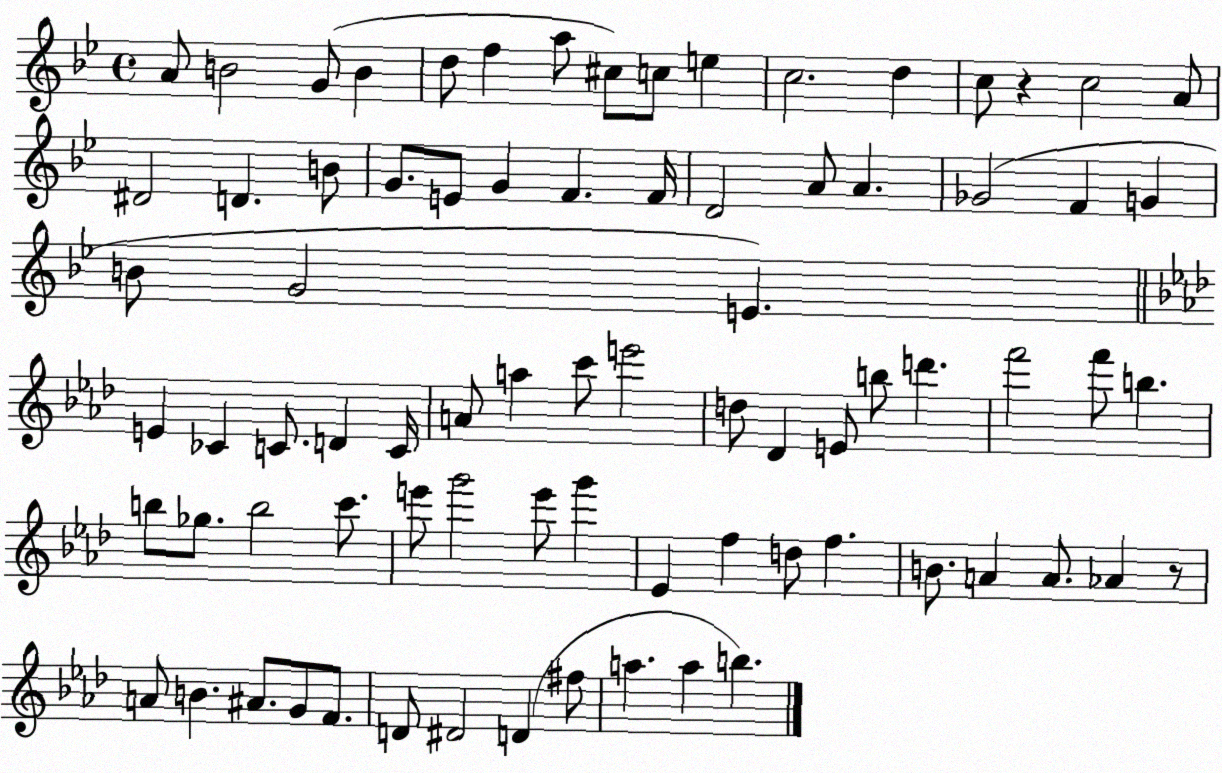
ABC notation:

X:1
T:
M:C
L:1/8
K:Bb
A =B4 (G =B2 | d f2 a ^c) =c =e2 | c6 d2 | c z2 c4 A |
^D4 =D3 =B | G3/2 =E G2 F3 F/2 | D4 A A3 | (_G4 F2 =G2 |
=B G4 =E3) ||
K:Ab
=E2 _C2 =C3/2 =D2 =C/2 | =A =a2 c' =e'4 | =d _D2 =E =b =d'3 | f'4 f' =b3 |
=b _g3/2 =b4 c'3/2 | =e' g'4 =e' g'2 | E2 f2 =d f3 | =B3/2 =A2 =A3/2 _A2 z |
=A =B3 ^A3/2 G F3/2 | =D ^D4 (=D2 ^f | =a3 =a2 =b3) |]